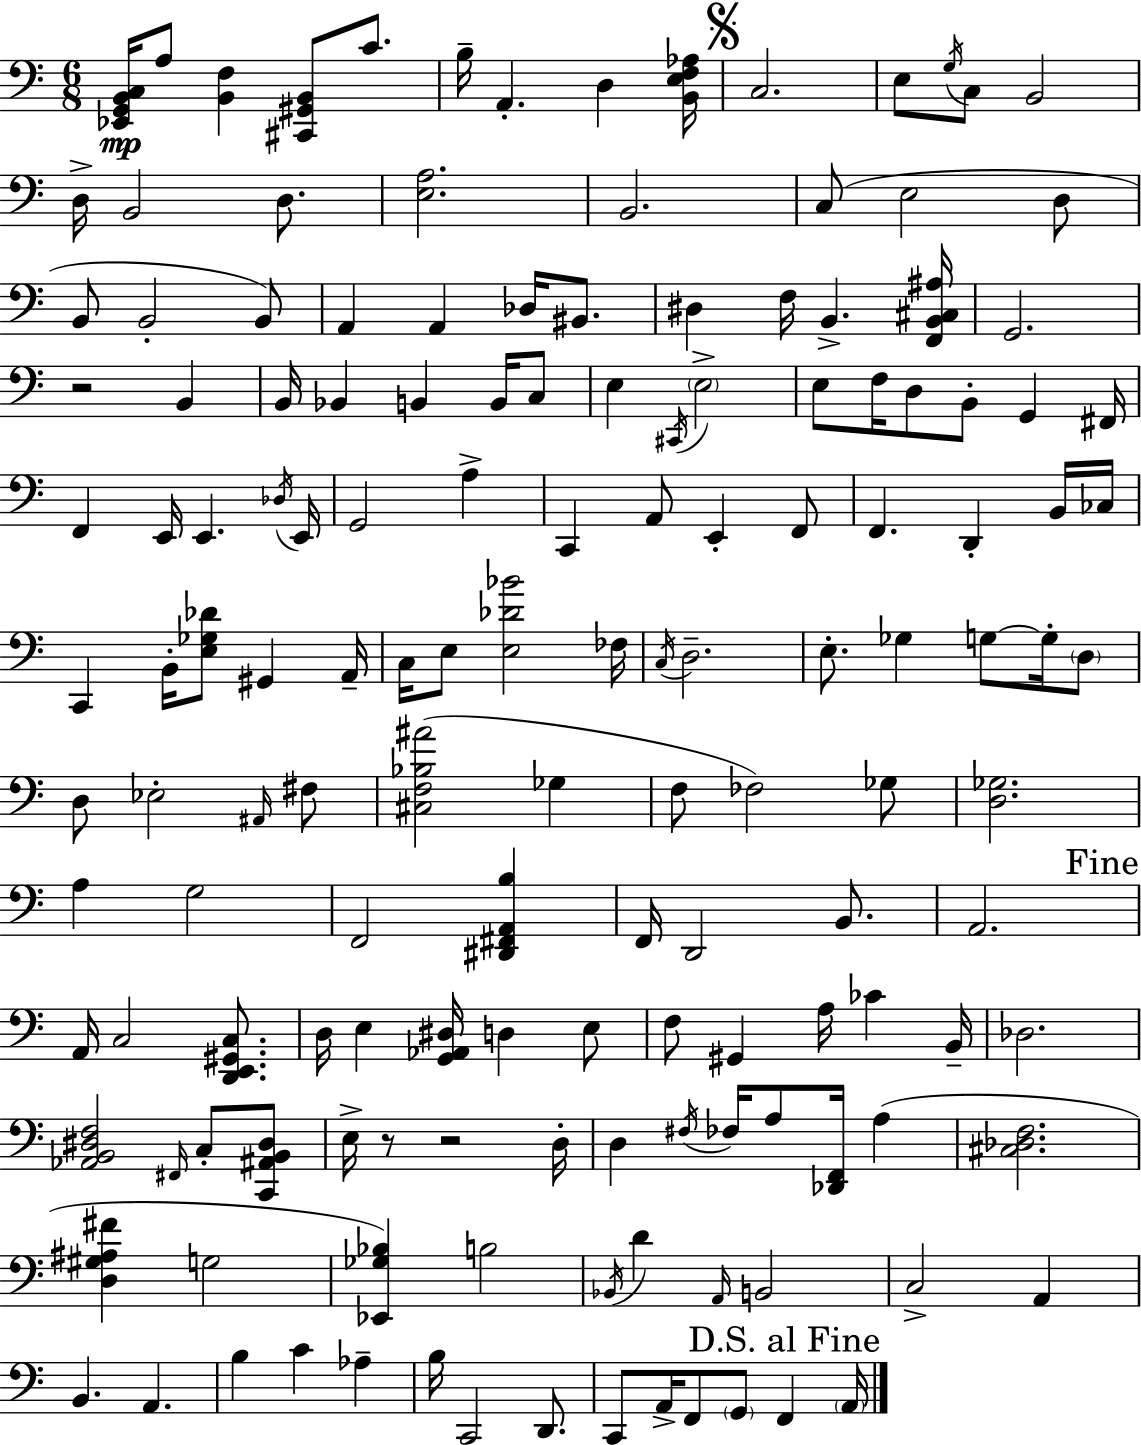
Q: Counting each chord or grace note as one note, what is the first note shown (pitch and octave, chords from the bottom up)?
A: [Eb2,G2,B2,C3]